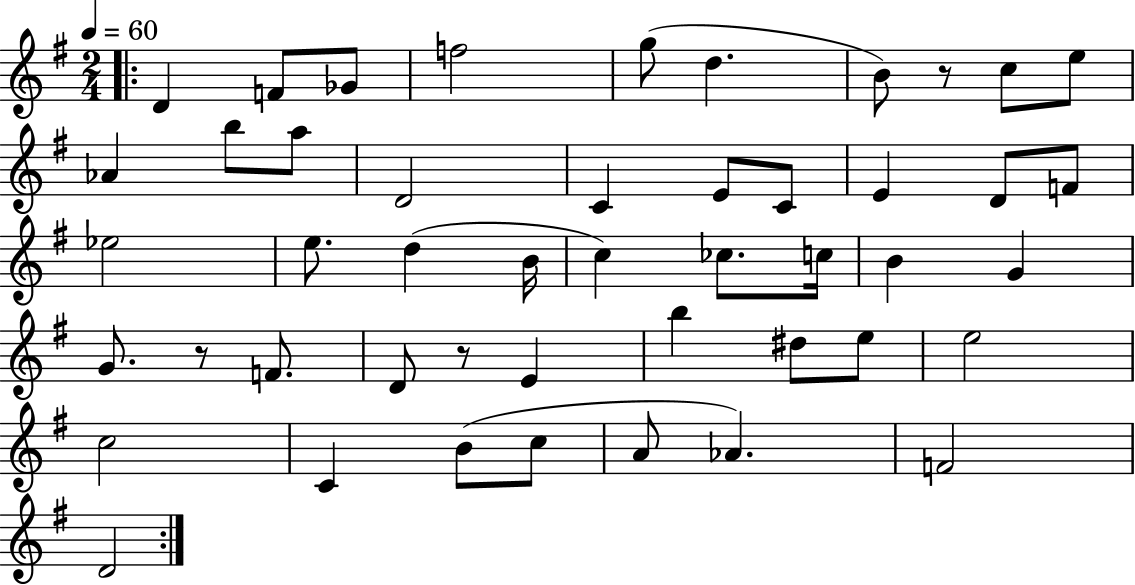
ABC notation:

X:1
T:
M:2/4
L:1/8
Q:1/4=60
K:G
|: D2 =F _G | =f4 | (g d3 | B) z c e |
_A2 b =a | D4 | C2 E C | E2 D =F |
_e4 | e3/2 (d2 B/2 | c2) _c3/2 =c/2 | B2 G2 |
G3/2 z =F3/2 | D z E2 | b2 ^d e | e4 |
c4 | C2 (B c | A _A3) | =F4 |
D4 :|